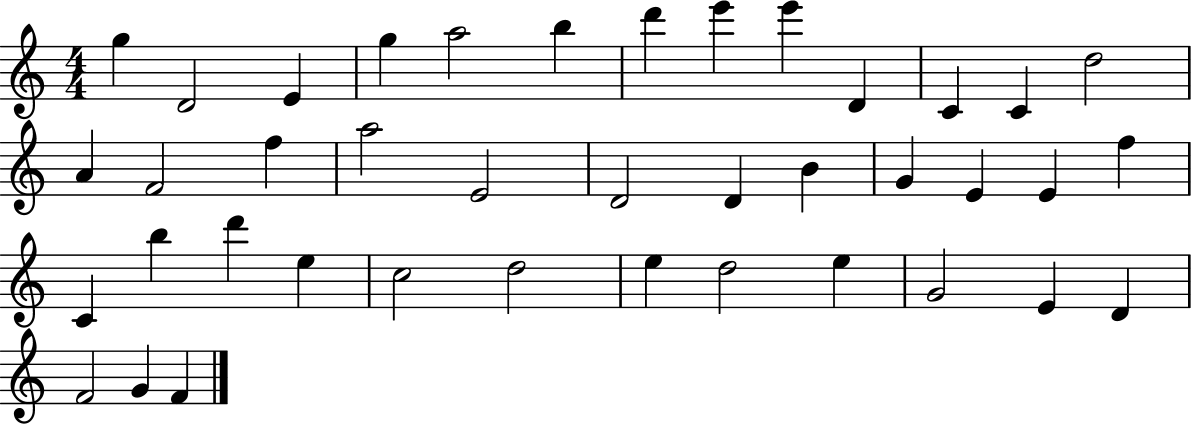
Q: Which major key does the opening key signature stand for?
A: C major